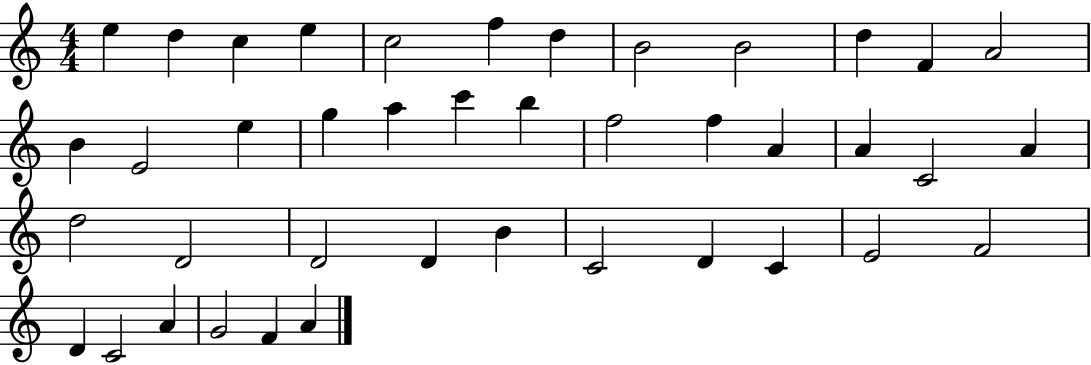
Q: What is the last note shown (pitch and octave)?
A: A4